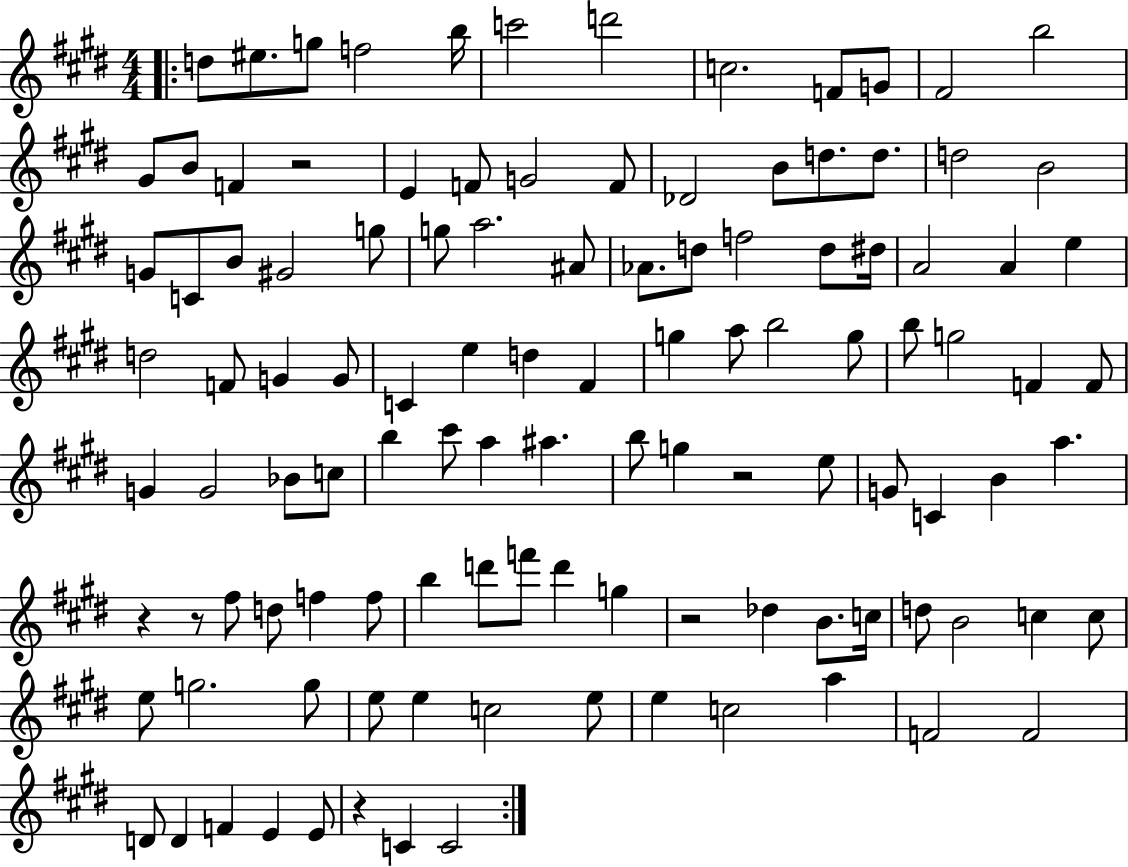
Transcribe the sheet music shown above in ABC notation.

X:1
T:
M:4/4
L:1/8
K:E
|: =d ^e3/2 =g =f4 b/2 | =c'4 =d'4 | =c6 =F =G | F4 b4 |
G B =F2 z4 | E2 =F =G4 =F | _D4 B =d3/2 =d3/2 | =d4 B4 |
=G =C B ^G4 =g | =g a6 ^A | _A3/2 =d =f4 =d ^d/2 | A4 A2 e2 |
=d4 =F =G2 =G | =C2 e2 =d2 F2 | =g2 a b4 =g | b =g4 =F2 =F |
=G2 =G4 _B =c | b2 c' a2 ^a3 | b =g2 z4 e | =G =C2 B2 a3 |
z2 z f =d =f2 =f | b2 =d' =f' =d'2 =g2 | z4 _d2 B3/2 =c/2 | =d B4 =c2 =c |
e =g6 =g | e e2 =c4 e | e2 =c4 a2 | =F4 =F4 |
=D =D2 =F2 E2 E | z2 =C2 =C4 :|